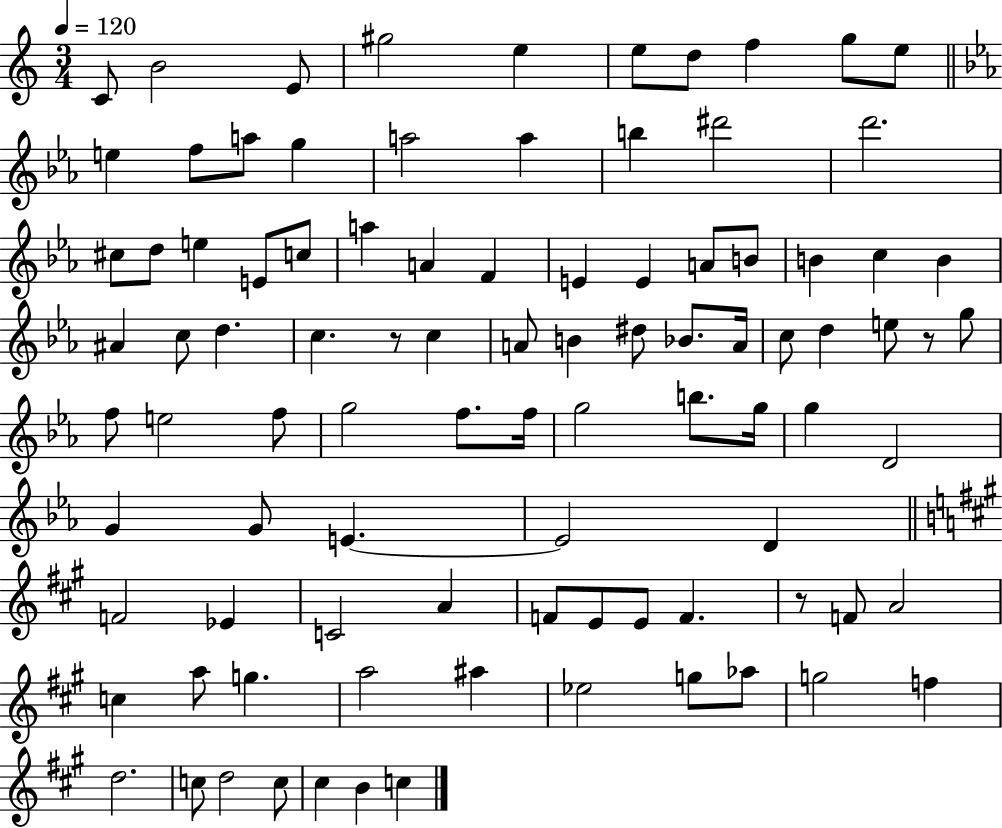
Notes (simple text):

C4/e B4/h E4/e G#5/h E5/q E5/e D5/e F5/q G5/e E5/e E5/q F5/e A5/e G5/q A5/h A5/q B5/q D#6/h D6/h. C#5/e D5/e E5/q E4/e C5/e A5/q A4/q F4/q E4/q E4/q A4/e B4/e B4/q C5/q B4/q A#4/q C5/e D5/q. C5/q. R/e C5/q A4/e B4/q D#5/e Bb4/e. A4/s C5/e D5/q E5/e R/e G5/e F5/e E5/h F5/e G5/h F5/e. F5/s G5/h B5/e. G5/s G5/q D4/h G4/q G4/e E4/q. E4/h D4/q F4/h Eb4/q C4/h A4/q F4/e E4/e E4/e F4/q. R/e F4/e A4/h C5/q A5/e G5/q. A5/h A#5/q Eb5/h G5/e Ab5/e G5/h F5/q D5/h. C5/e D5/h C5/e C#5/q B4/q C5/q